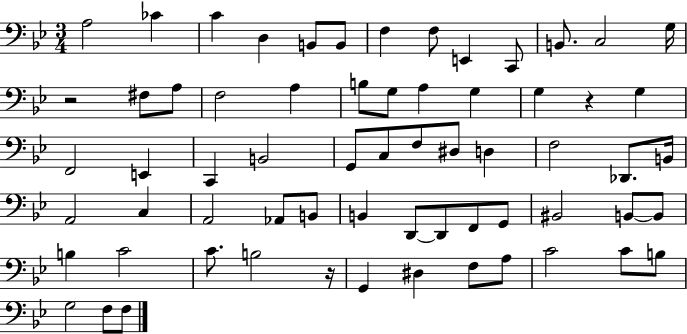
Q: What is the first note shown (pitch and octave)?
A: A3